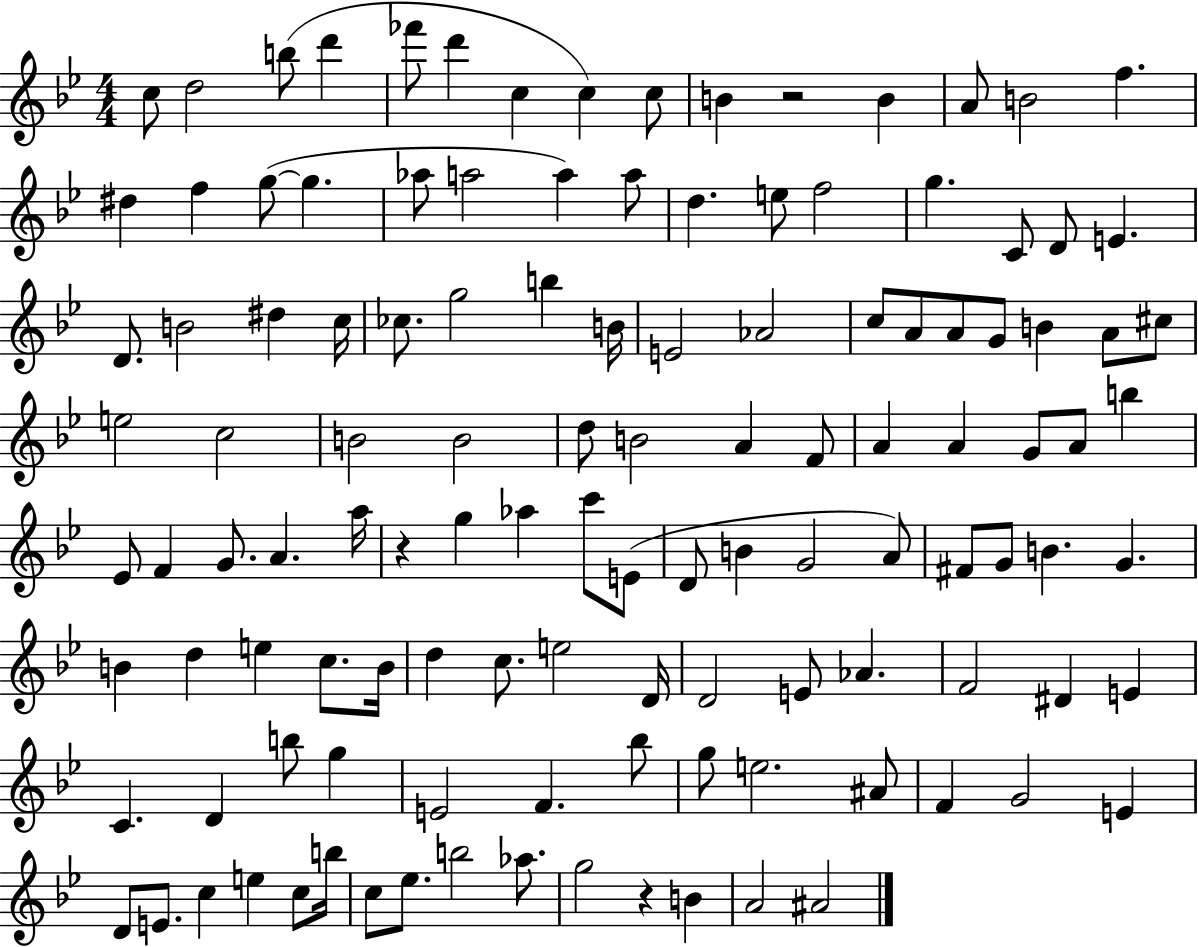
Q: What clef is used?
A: treble